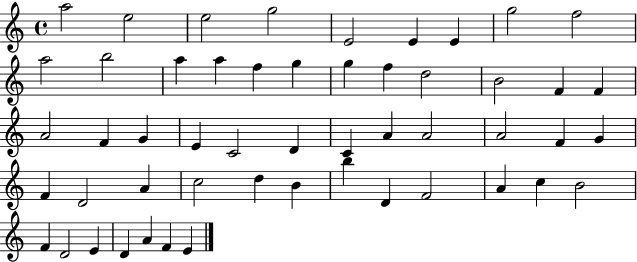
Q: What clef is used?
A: treble